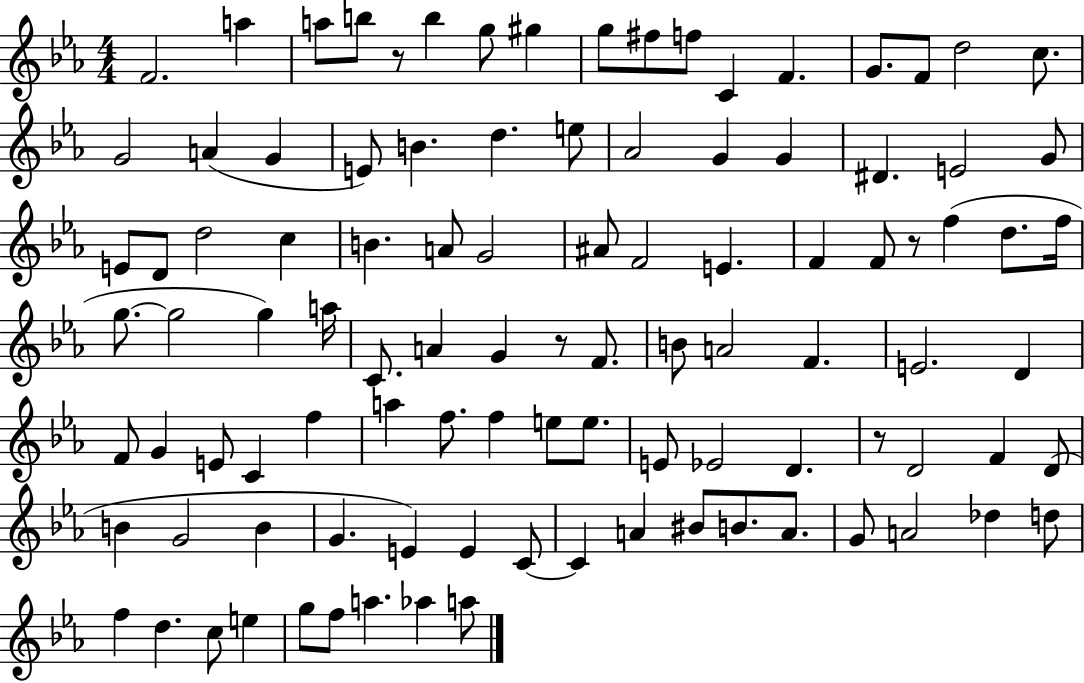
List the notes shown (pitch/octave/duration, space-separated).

F4/h. A5/q A5/e B5/e R/e B5/q G5/e G#5/q G5/e F#5/e F5/e C4/q F4/q. G4/e. F4/e D5/h C5/e. G4/h A4/q G4/q E4/e B4/q. D5/q. E5/e Ab4/h G4/q G4/q D#4/q. E4/h G4/e E4/e D4/e D5/h C5/q B4/q. A4/e G4/h A#4/e F4/h E4/q. F4/q F4/e R/e F5/q D5/e. F5/s G5/e. G5/h G5/q A5/s C4/e. A4/q G4/q R/e F4/e. B4/e A4/h F4/q. E4/h. D4/q F4/e G4/q E4/e C4/q F5/q A5/q F5/e. F5/q E5/e E5/e. E4/e Eb4/h D4/q. R/e D4/h F4/q D4/e B4/q G4/h B4/q G4/q. E4/q E4/q C4/e C4/q A4/q B#4/e B4/e. A4/e. G4/e A4/h Db5/q D5/e F5/q D5/q. C5/e E5/q G5/e F5/e A5/q. Ab5/q A5/e